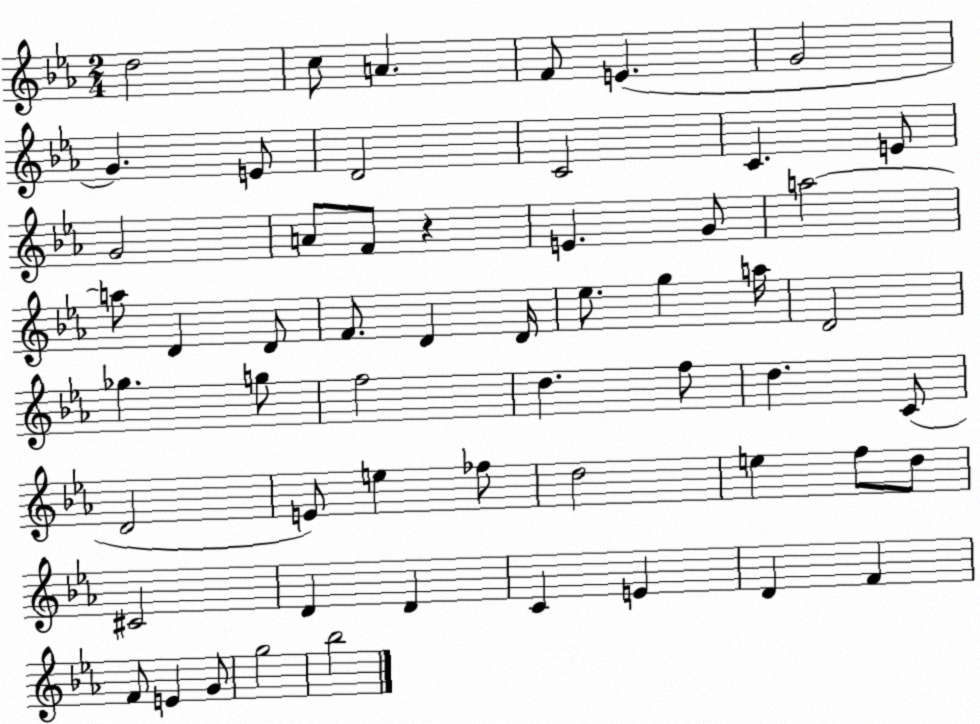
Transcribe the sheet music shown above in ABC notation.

X:1
T:
M:2/4
L:1/8
K:Eb
d4 | c =A3 | F (=E3 | G4 |
G3) =E | D4 | C4 | C3 =E |
G4 | =A F z2 | =E3 G | =a4- |
=a D2 D | F3/2 D2 D/2 | e3/2 g2 =a/2 | D4 |
_g3 =g | f4 | d3 f | d3 (C |
D4 | =E) =e2 _f | d4 | =e2 f d |
^C4 | D2 D2 | C2 =E2 | D2 F2 |
F =E2 G | g4 | b4 |]